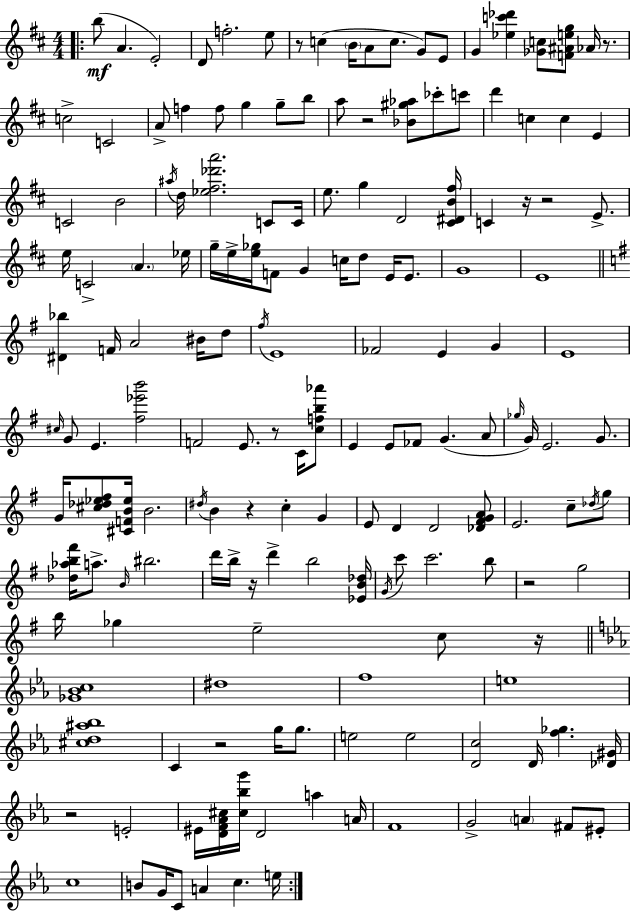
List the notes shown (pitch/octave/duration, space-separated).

B5/e A4/q. E4/h D4/e F5/h. E5/e R/e C5/q B4/s A4/e C5/e. G4/e E4/e G4/q [Eb5,C6,Db6]/q [Gb4,C5]/e [F4,A#4,E5,G5]/e Ab4/s R/e. C5/h C4/h A4/e F5/q F5/e G5/q G5/e B5/e A5/e R/h [Bb4,G#5,Ab5]/e Cb6/e C6/e D6/q C5/q C5/q E4/q C4/h B4/h {A#5/s} D5/s [Eb5,F#5,Db6,A6]/h. C4/e C4/s E5/e. G5/q D4/h [C#4,D#4,B4,F#5]/s C4/q R/s R/h E4/e. E5/s C4/h A4/q. Eb5/s G5/s E5/s [E5,Gb5]/s F4/e G4/q C5/s D5/e E4/s E4/e. G4/w E4/w [D#4,Bb5]/q F4/s A4/h B#4/s D5/e {F#5/s} E4/w Fb4/h E4/q G4/q E4/w {C#5/s} G4/e E4/q. [F#5,Eb6,B6]/h F4/h E4/e. R/e C4/s [C5,F5,B5,Ab6]/e E4/q E4/e Fb4/e G4/q. A4/e {Gb5/s} G4/s E4/h. G4/e. G4/s [C#5,Db5,Eb5,F#5]/e [C#4,F4,B4,Eb5]/s B4/h. {D#5/s} B4/q R/q C5/q G4/q E4/e D4/q D4/h [Db4,F#4,G4,A4]/e E4/h. C5/e {Db5/s} G5/e [Db5,Ab5,B5,F#6]/s A5/e. {B4/s} B#5/h. D6/s B5/s R/s D6/q B5/h [Eb4,B4,Db5]/s {G4/s} C6/e C6/h. B5/e R/h G5/h B5/s Gb5/q E5/h C5/e R/s [Gb4,Bb4,C5]/w D#5/w F5/w E5/w [C#5,D5,A#5,Bb5]/w C4/q R/h G5/s G5/e. E5/h E5/h [D4,C5]/h D4/s [F5,Gb5]/q. [Db4,G#4]/s R/h E4/h E#4/s [D4,F4,Ab4,C#5]/s [C#5,Bb5,G6]/s D4/h A5/q A4/s F4/w G4/h A4/q F#4/e E#4/e C5/w B4/e G4/s C4/e A4/q C5/q. E5/s